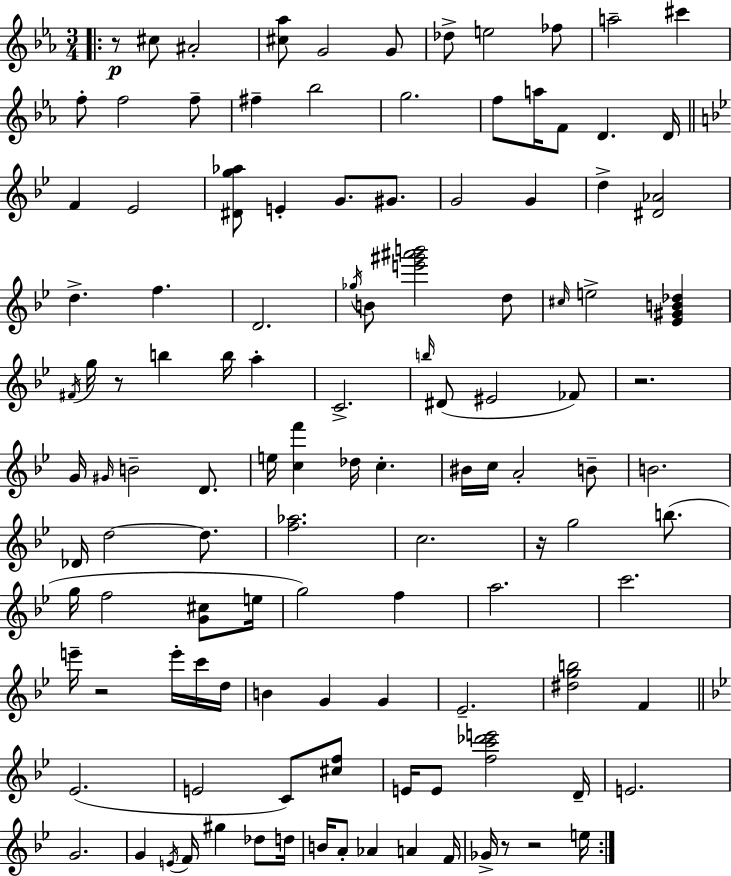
{
  \clef treble
  \numericTimeSignature
  \time 3/4
  \key c \minor
  \repeat volta 2 { \bar ".|:" r8\p cis''8 ais'2-. | <cis'' aes''>8 g'2 g'8 | des''8-> e''2 fes''8 | a''2-- cis'''4 | \break f''8-. f''2 f''8-- | fis''4-- bes''2 | g''2. | f''8 a''16 f'8 d'4. d'16 | \break \bar "||" \break \key bes \major f'4 ees'2 | <dis' g'' aes''>8 e'4-. g'8. gis'8. | g'2 g'4 | d''4-> <dis' aes'>2 | \break d''4.-> f''4. | d'2. | \acciaccatura { ges''16 } b'8 <e''' gis''' ais''' b'''>2 d''8 | \grace { cis''16 } e''2-> <ees' gis' b' des''>4 | \break \acciaccatura { fis'16 } g''16 r8 b''4 b''16 a''4-. | c'2.-> | \grace { b''16 } dis'8( eis'2 fes'8) | r2. | \break g'16 \grace { gis'16 } b'2-- d'8. | e''16 <c'' f'''>4 des''16 c''4.-. | bis'16 c''16 a'2-. b'8-- | b'2. | \break des'16 d''2~ d''8. | <f'' aes''>2. | c''2. | r16 g''2 b''8.( | \break g''16 f''2 <g' cis''>8 e''16 | g''2) f''4 | a''2. | c'''2. | \break e'''16-- r2 e'''16-. c'''16 d''16 | b'4 g'4 g'4 | ees'2.-- | <dis'' g'' b''>2 f'4 | \break \bar "||" \break \key bes \major ees'2.( | e'2 c'8) <cis'' f''>8 | e'16 e'8 <f'' c''' des''' e'''>2 d'16-- | e'2. | \break g'2. | g'4 \acciaccatura { e'16 } f'16 gis''4 des''8 d''16 | b'16 a'8-. aes'4 a'4 f'16 | ges'16-> r8 r2 e''16 | \break }
}